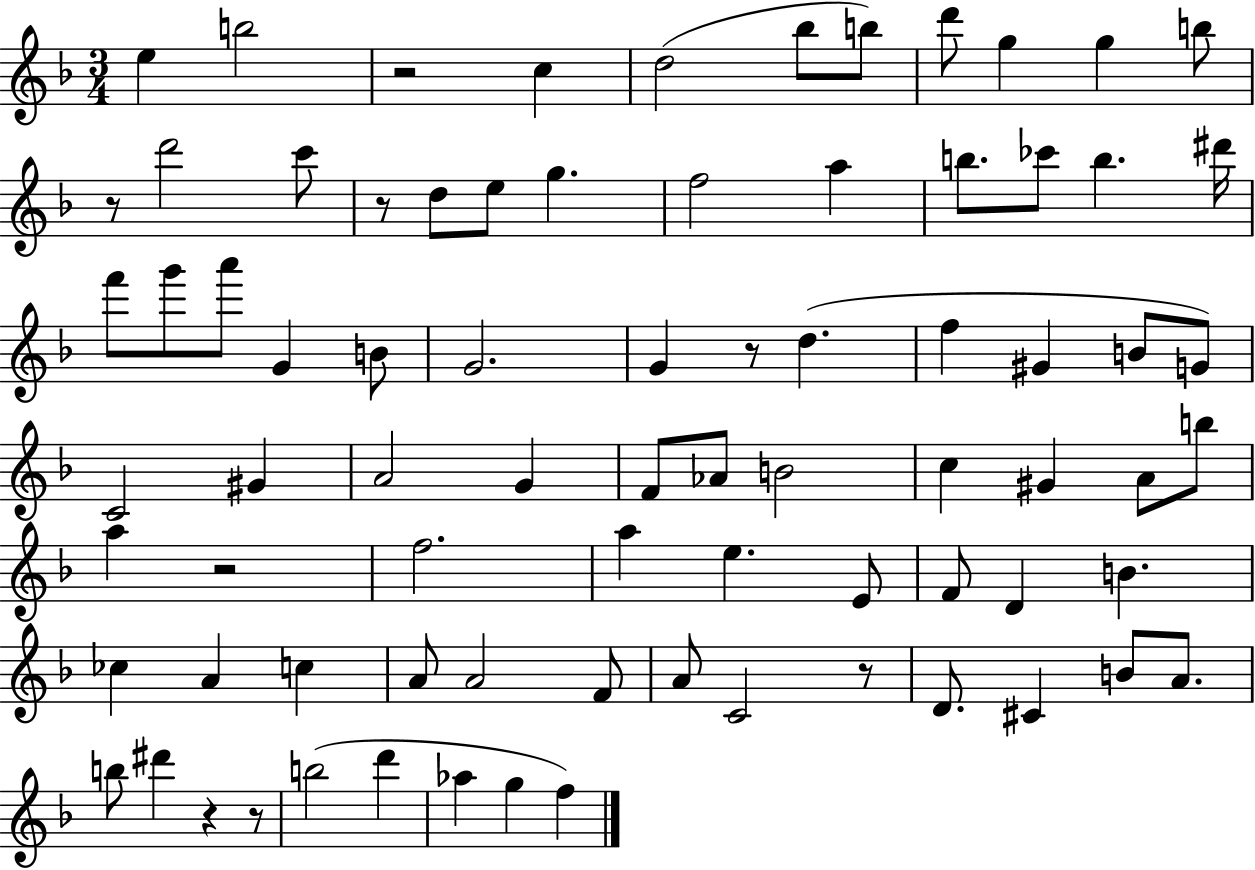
{
  \clef treble
  \numericTimeSignature
  \time 3/4
  \key f \major
  e''4 b''2 | r2 c''4 | d''2( bes''8 b''8) | d'''8 g''4 g''4 b''8 | \break r8 d'''2 c'''8 | r8 d''8 e''8 g''4. | f''2 a''4 | b''8. ces'''8 b''4. dis'''16 | \break f'''8 g'''8 a'''8 g'4 b'8 | g'2. | g'4 r8 d''4.( | f''4 gis'4 b'8 g'8) | \break c'2 gis'4 | a'2 g'4 | f'8 aes'8 b'2 | c''4 gis'4 a'8 b''8 | \break a''4 r2 | f''2. | a''4 e''4. e'8 | f'8 d'4 b'4. | \break ces''4 a'4 c''4 | a'8 a'2 f'8 | a'8 c'2 r8 | d'8. cis'4 b'8 a'8. | \break b''8 dis'''4 r4 r8 | b''2( d'''4 | aes''4 g''4 f''4) | \bar "|."
}